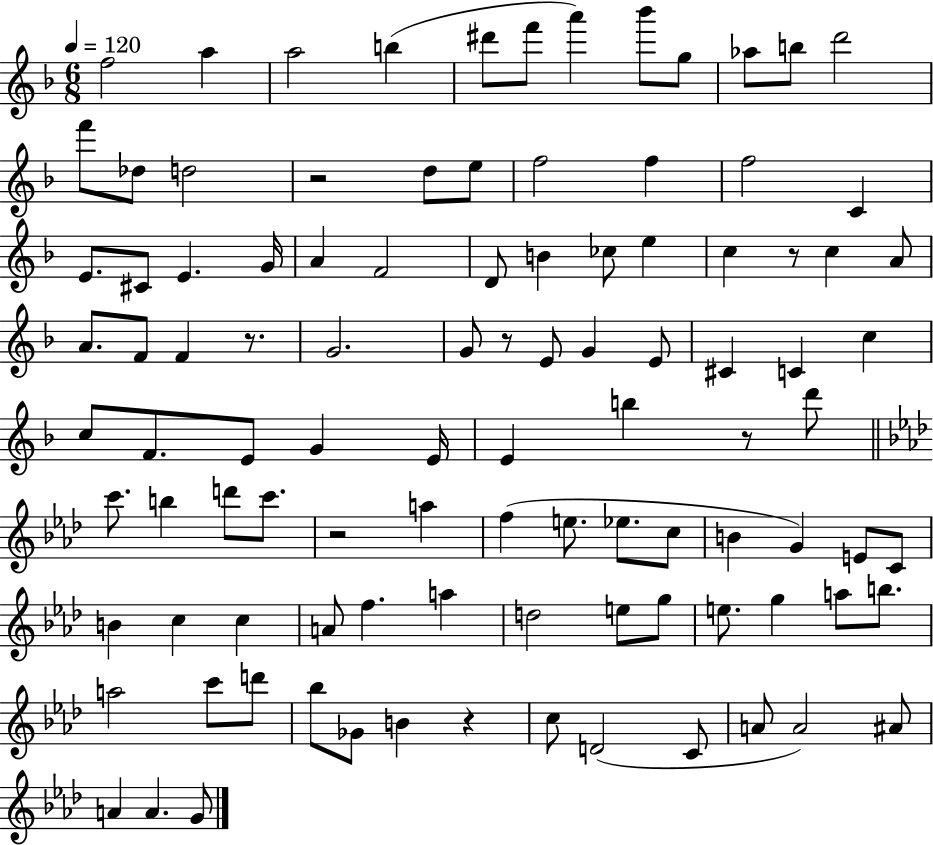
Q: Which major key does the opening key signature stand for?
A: F major